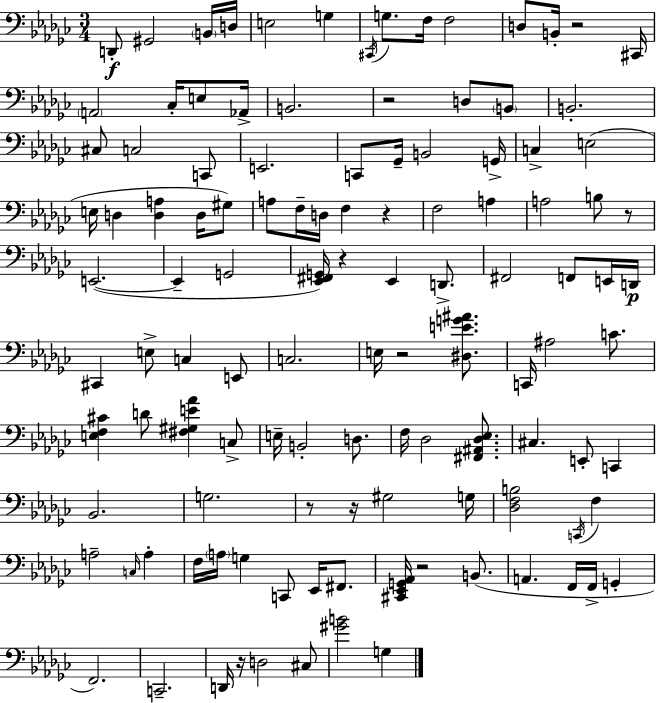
{
  \clef bass
  \numericTimeSignature
  \time 3/4
  \key ees \minor
  d,8-.\f gis,2 \parenthesize b,16 d16 | e2 g4 | \acciaccatura { cis,16 } g8. f16 f2 | d8 b,16-. r2 cis,16 | \break \parenthesize a,2 ces16-. e8 aes,16-> | b,2. | r2 d8 \parenthesize b,8 | b,2.-. | \break cis8 c2 c,8 | e,2. | c,8 ges,16-- b,2 g,16-> | c4-> e2( | \break e16 d4 <d a>4 d16 gis8) | a8 f16-- d16 f4 r4 | f2 a4 | a2 b8 r8 | \break e,2.~( | e,4-- g,2 | <ees, fis, g,>16) r4 ees,4 d,8.-> | fis,2 f,8 e,16 d,16\p | \break cis,4 e8-> c4 e,8 | c2. | e16 r2 <dis e' g' ais'>8. | c,16 ais2 c'8. | \break <e f cis'>4 d'8 <fis gis e' aes'>4 c8-> | e16-- b,2-. d8. | f16 des2 <fis, ais, des ees>8. | cis4. e,8-. c,4 | \break bes,2. | g2. | r8 r16 gis2 g16 | <des f b>2 \acciaccatura { c,16 } f4 | \break a2-- \grace { c16 } a4-. | f16 \parenthesize a16 g4 c,8 ees,16 fis,8. | <cis, ees, g, aes,>16 r2 b,8.( | a,4. f,16 f,16-> g,4-. | \break f,2.) | c,2.-- | d,16 r16 d2 cis8 | <gis' b'>2 g4 | \break \bar "|."
}